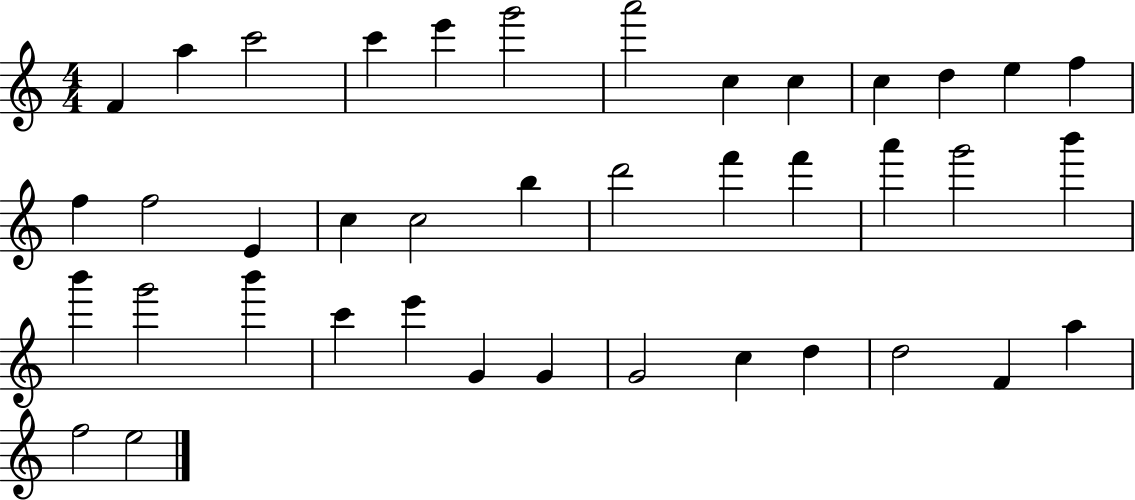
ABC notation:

X:1
T:
M:4/4
L:1/8
K:C
F2 a2 c'4 | c'2 e'2 g'4 | a'4 c2 c2 | c2 d2 e2 f2 |
f2 f4 E2 | c2 c4 b2 | d'4 f'2 f'2 | a'2 g'4 b'2 |
b'2 g'4 b'2 | c'2 e'2 G2 G2 | G4 c2 d2 | d4 F2 a2 |
f4 e4 |]